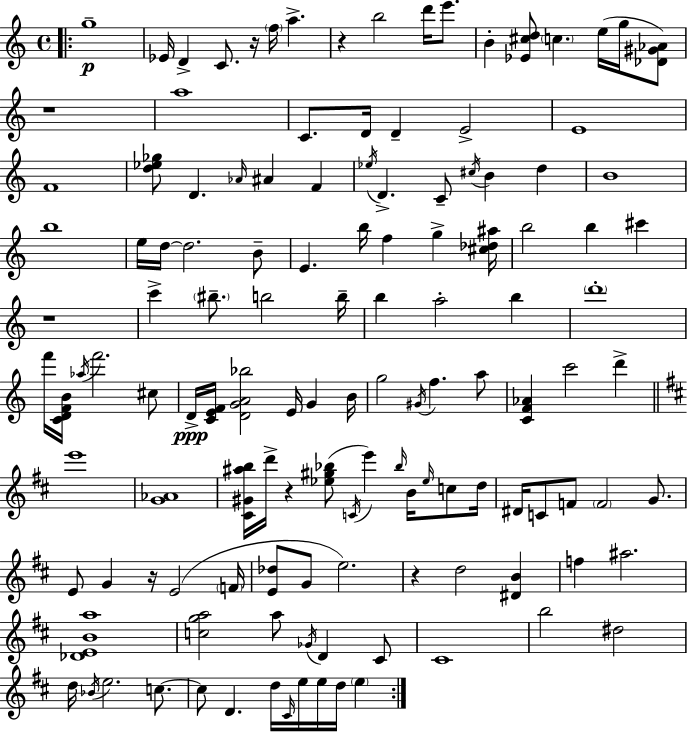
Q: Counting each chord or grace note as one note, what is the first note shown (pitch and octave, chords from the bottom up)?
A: G5